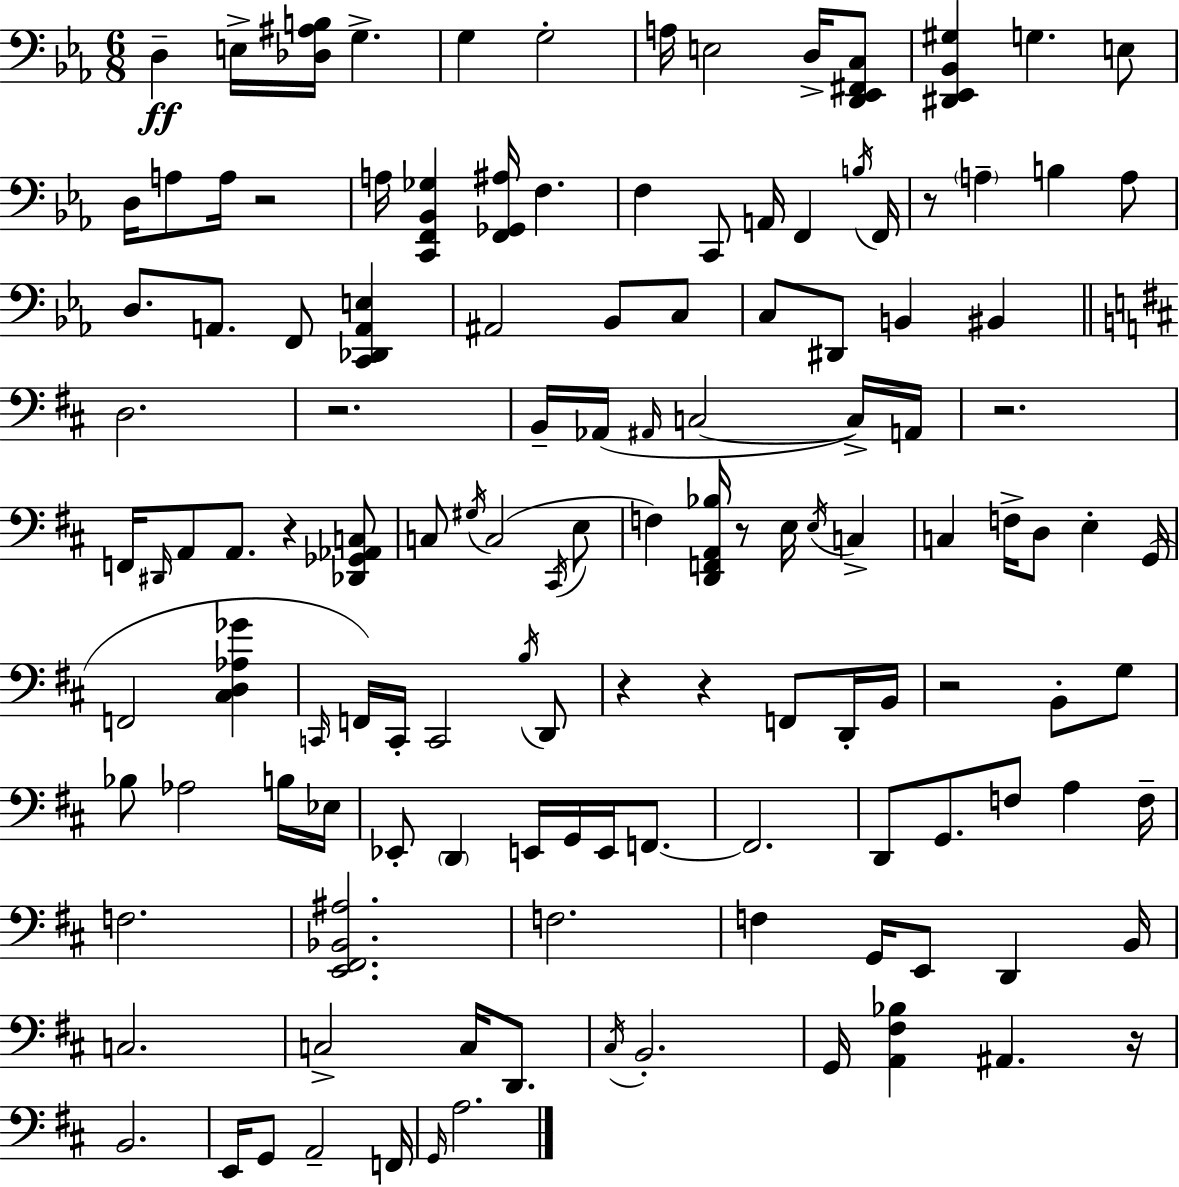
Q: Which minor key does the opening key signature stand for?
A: C minor